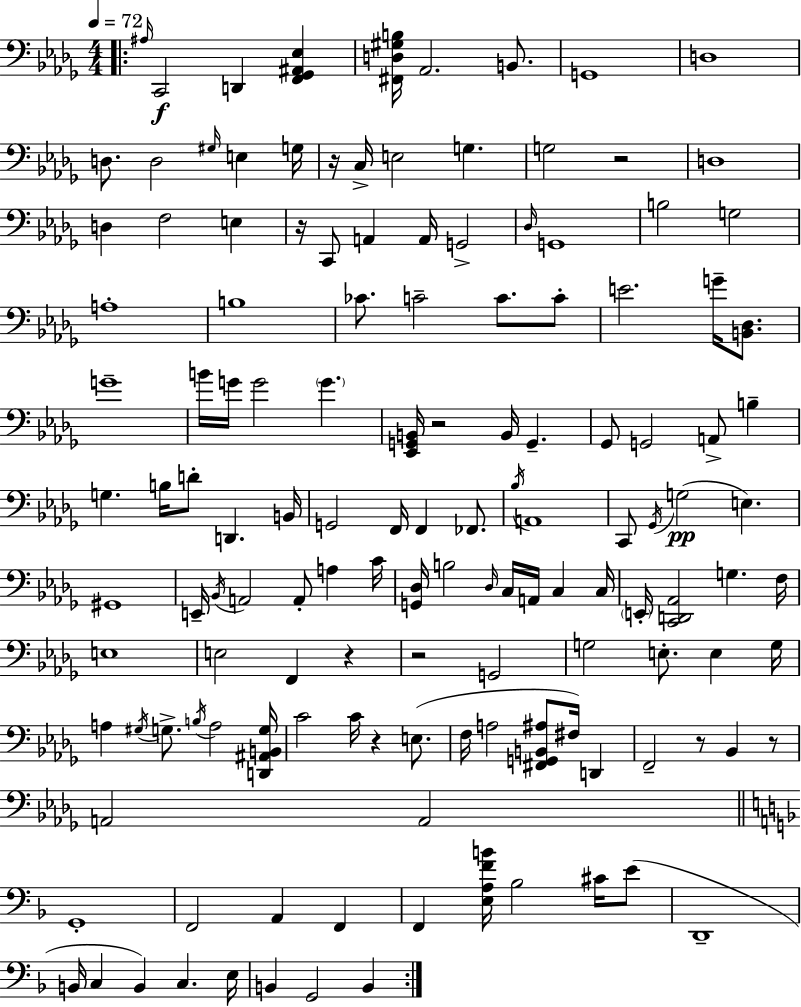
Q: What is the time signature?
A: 4/4